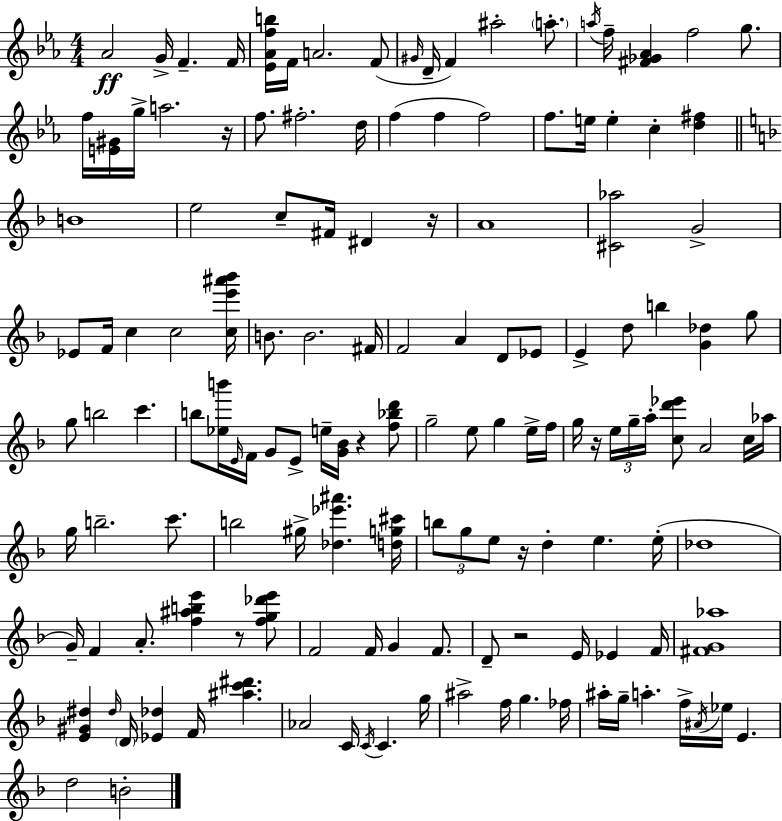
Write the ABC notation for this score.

X:1
T:
M:4/4
L:1/8
K:Cm
!ff!A4 !accent!G/2 !tenuto!F3 F/2 | [EAf=b]/2 F/2 =A6 (F | {^G/2} !tenuto!D/2 F2) .^a4 .=a3/2 | {/=a/2} !tenuto!f/2 [^F_G_A]2 =f4 =g3/2 |
f/2 [=E^G]/2 !accent!=g/2 =a6 z/2 | f3/2 .^f6 d/2 | (f2 f2 f4) | f3/2 =e/2 .=e2 .c2 [d^f]2 ||
K:Dm
=B8 | e4 !tenuto!c ^F/2 ^D2 z/2 | A8 | [^C_a]4 !accent!G4 |
_E F/2 c2 c4 [c=e'^a'b']/2 | =B3/2 =B6 ^F/2 | F4 A2 D _E | !accent!E2 d =b2 [G_d]2 g |
g =b4 c'3 | =b [_e=b']/2 {=E/2} F/2 G !accent!=E !tenuto!=e/2 [G_B]/2 z2 [f_bd'] | !tenuto!g4 e g2 !accent!e/2 f/2 | g/2 z/2 (3e/2 !tenuto!g/2 .a/2 [cd'_e'] A4 c/2 _a/2 |
g/2 !tenuto!=b6 c'3/2 | =b4 !accent!^g/2 [_d_e'^a']3 [=d=g^c']/2 | (3=b g e z/2 .d2 e3 (.e/2 | _d8 |
!tenuto!G/2) F2 .A3/2 [f^a=be']2 z [fg_d'e'] | F4 F/2 G2 F3/2 | !tenuto!D z4 E/2 _E2 F/2 | [^FG_a]8 |
[E^G^d]2 {^d/2} =D/2 [_E_d]2 F/2 [^ac'^d']3 | _A4 C/2 {/C/2} C3 g/2 | !accent!^a4 f/2 g3 _f/2 | .^a/2 !tenuto!g/2 .=a3 !accent!f/2 {/^A/2} _e/2 =E3 |
d4 .=B4 |]